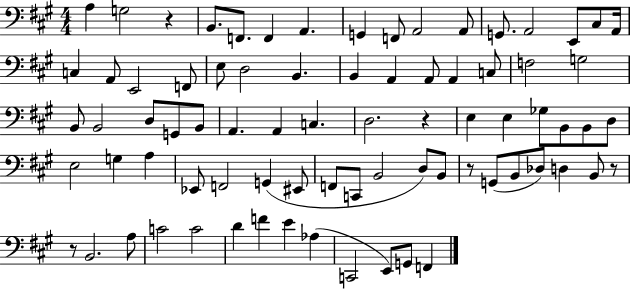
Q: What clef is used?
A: bass